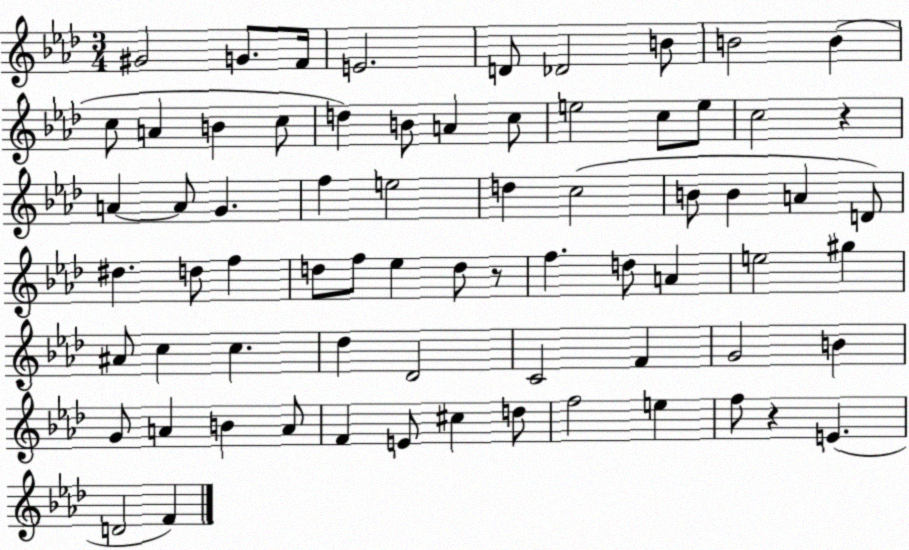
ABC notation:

X:1
T:
M:3/4
L:1/8
K:Ab
^G4 =G3/2 F/2 | =E6 | =D _D4 =B | =B4 (=B2 |
c =A2 =B2 c | =d2) =B =A2 c | =e4 c =e | c4 z2 |
=A2- =A G3 | f2 =e4 | =d2 (c4 | =B =B2 =A2 =D) |
^d3 =d f2 | =d f e2 =d z | f3 =d =A2 | =e4 ^g2 |
^A c2 c3 | d2 D4 | C4 F2 | G4 =B2 |
G =A2 =B2 =A | F2 =E ^c2 =d | f4 =e2 | f z2 (=E3 |
=D4 F2) |]